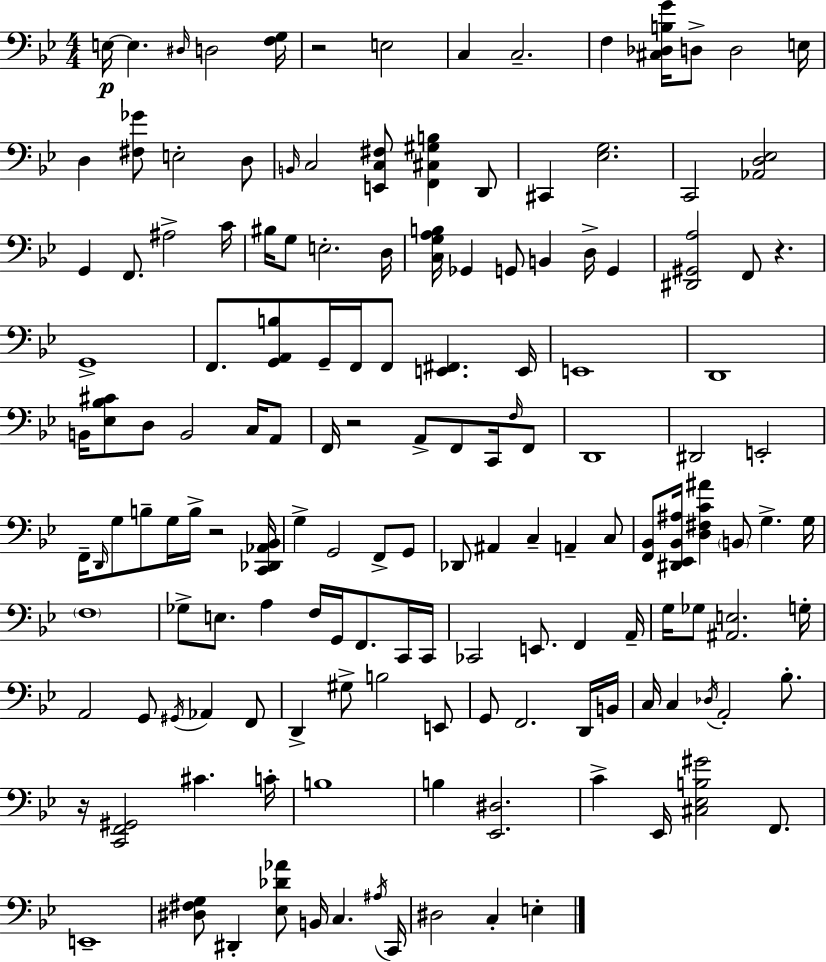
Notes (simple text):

E3/s E3/q. {D#3/s} D3/h [F3,G3]/s R/h E3/h C3/q C3/h. F3/q [C#3,Db3,B3,G4]/s D3/e D3/h E3/s D3/q [F#3,Gb4]/e E3/h D3/e {B2/s} C3/h [E2,C3,F#3]/e [F2,C#3,G#3,B3]/q D2/e C#2/q [Eb3,G3]/h. C2/h [Ab2,D3,Eb3]/h G2/q F2/e. A#3/h C4/s B#3/s G3/e E3/h. D3/s [C3,G3,A3,B3]/s Gb2/q G2/e B2/q D3/s G2/q [D#2,G#2,A3]/h F2/e R/q. G2/w F2/e. [G2,A2,B3]/e G2/s F2/s F2/e [E2,F#2]/q. E2/s E2/w D2/w B2/s [Eb3,Bb3,C#4]/e D3/e B2/h C3/s A2/e F2/s R/h A2/e F2/e C2/s {F3/s} F2/e D2/w D#2/h E2/h F2/s {D2/s} G3/e B3/e G3/s B3/s R/h [C2,Db2,Ab2,Bb2]/s G3/q G2/h F2/e G2/e Db2/e A#2/q C3/q A2/q C3/e [F2,Bb2]/e [D#2,Eb2,Bb2,A#3]/s [D3,F#3,C4,A#4]/q B2/e G3/q. G3/s F3/w Gb3/e E3/e. A3/q F3/s G2/s F2/e. C2/s C2/s Cb2/h E2/e. F2/q A2/s G3/s Gb3/e [A#2,E3]/h. G3/s A2/h G2/e {G#2/s} Ab2/q F2/e D2/q G#3/e B3/h E2/e G2/e F2/h. D2/s B2/s C3/s C3/q {Db3/s} A2/h Bb3/e. R/s [C2,F2,G#2]/h C#4/q. C4/s B3/w B3/q [Eb2,D#3]/h. C4/q Eb2/s [C#3,Eb3,B3,G#4]/h F2/e. E2/w [D#3,F#3,G3]/e D#2/q [Eb3,Db4,Ab4]/e B2/s C3/q. {A#3/s} C2/s D#3/h C3/q E3/q